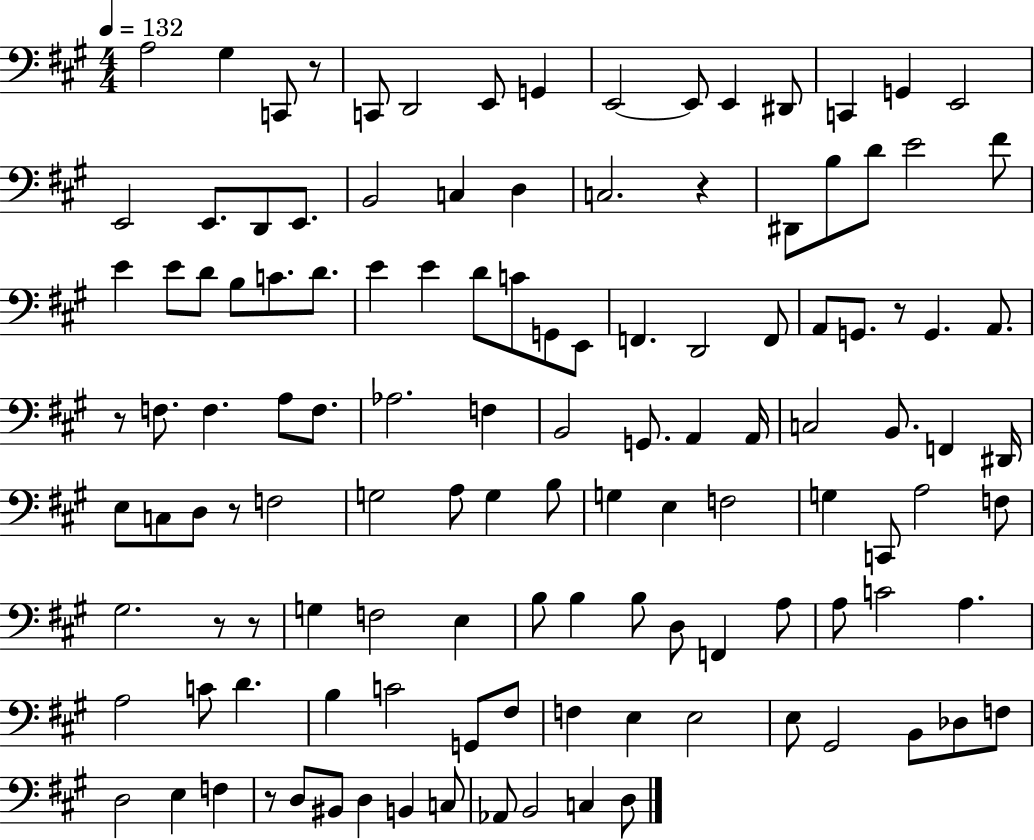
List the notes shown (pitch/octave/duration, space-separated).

A3/h G#3/q C2/e R/e C2/e D2/h E2/e G2/q E2/h E2/e E2/q D#2/e C2/q G2/q E2/h E2/h E2/e. D2/e E2/e. B2/h C3/q D3/q C3/h. R/q D#2/e B3/e D4/e E4/h F#4/e E4/q E4/e D4/e B3/e C4/e. D4/e. E4/q E4/q D4/e C4/e G2/e E2/e F2/q. D2/h F2/e A2/e G2/e. R/e G2/q. A2/e. R/e F3/e. F3/q. A3/e F3/e. Ab3/h. F3/q B2/h G2/e. A2/q A2/s C3/h B2/e. F2/q D#2/s E3/e C3/e D3/e R/e F3/h G3/h A3/e G3/q B3/e G3/q E3/q F3/h G3/q C2/e A3/h F3/e G#3/h. R/e R/e G3/q F3/h E3/q B3/e B3/q B3/e D3/e F2/q A3/e A3/e C4/h A3/q. A3/h C4/e D4/q. B3/q C4/h G2/e F#3/e F3/q E3/q E3/h E3/e G#2/h B2/e Db3/e F3/e D3/h E3/q F3/q R/e D3/e B#2/e D3/q B2/q C3/e Ab2/e B2/h C3/q D3/e